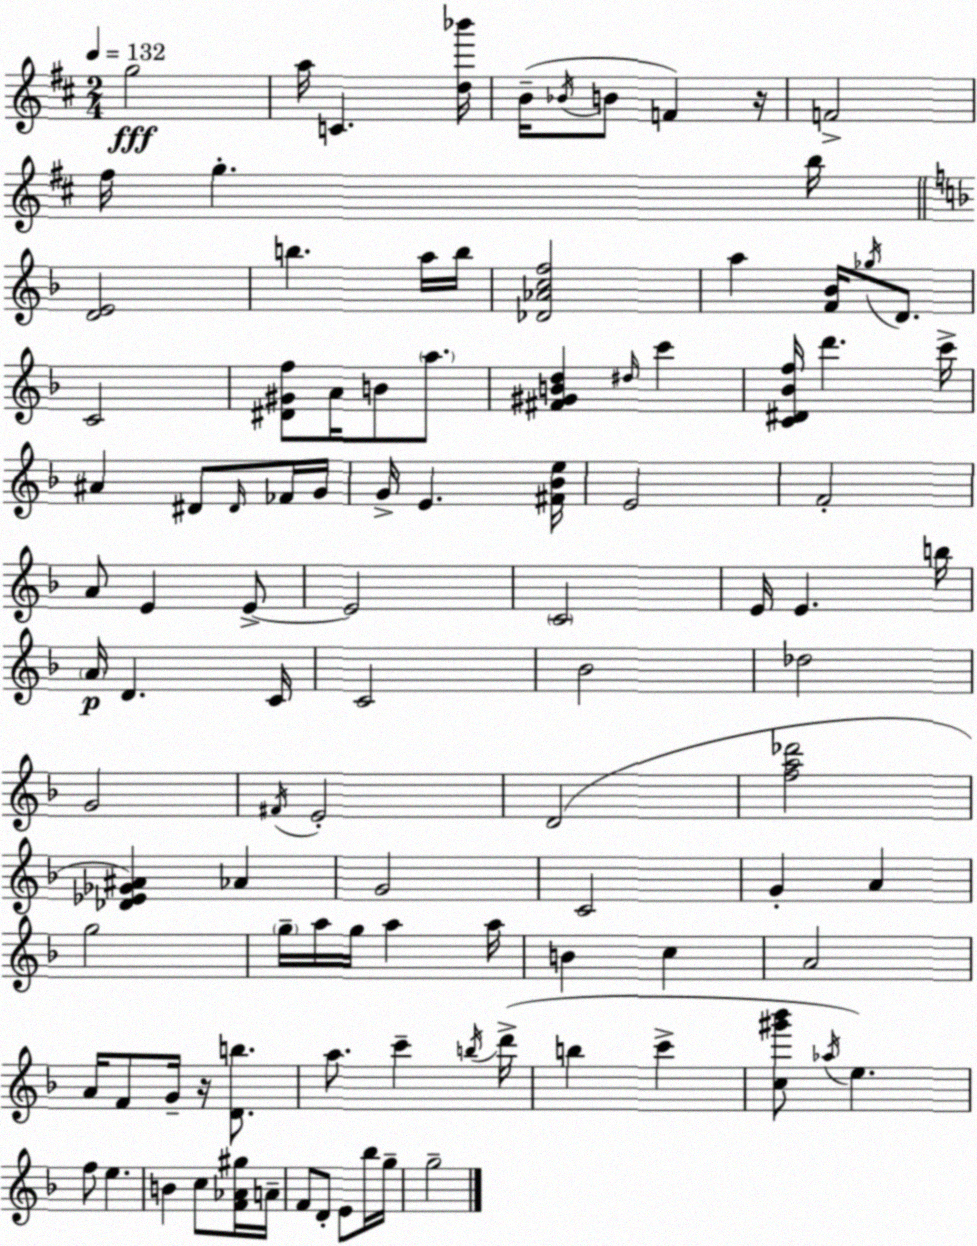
X:1
T:
M:2/4
L:1/8
Q:1/4=132
K:D
!fff!g4 | a/2 =C3 [d_b']/2 | (!tenuto!B/2 {/_B/2} =B =F2) z/2 | !accent!=F4 |
f/2 .g3 b/2 ||
K:F
[DE]4 | =b3 a/2 =b/2 | [_D_Acf]4 | a2 [FB]/2 {/_g/2} D3/2 |
C4 | [^D^Gf] A/2 =B a3/2 | [^F^G=Bd]2 {^d/2} c'2 | [C^DBf]/2 =d'3 !accent!c'/2 |
^A2 ^D {^D/2} _F/2 G/2 | !accent!G/2 E3 [^FBe]/2 | E4 | .F4 |
A E2 !accent!E- | E4 | C4 | E/2 E3 =b/2 |
!p!A/2 D3 C/2 | C4 | B4 | _d4 |
G4 | {/^F/2} .E4 | (D4 | [fa_d']4 |
[_D_E_G^A]2) _A2 | G4 | C4 | .G2 A2 |
g4 | !tenuto!g/2 a/2 g/2 a2 a/2 | =B2 c2 | A4 |
A/2 F !tenuto!G/2 z/2 [D=b]3/2 | a3/2 !tenuto!c'2 {/=b/2} (!accent!d'/2 | =b2 !accent!c'2 | [c^g'b'] {/_a/2} e3) |
f e3 | =B2 c [F_A^g]/2 !tenuto!=A/2 | F .D E b/2 !tenuto!g/2 | !tenuto!g4 |]